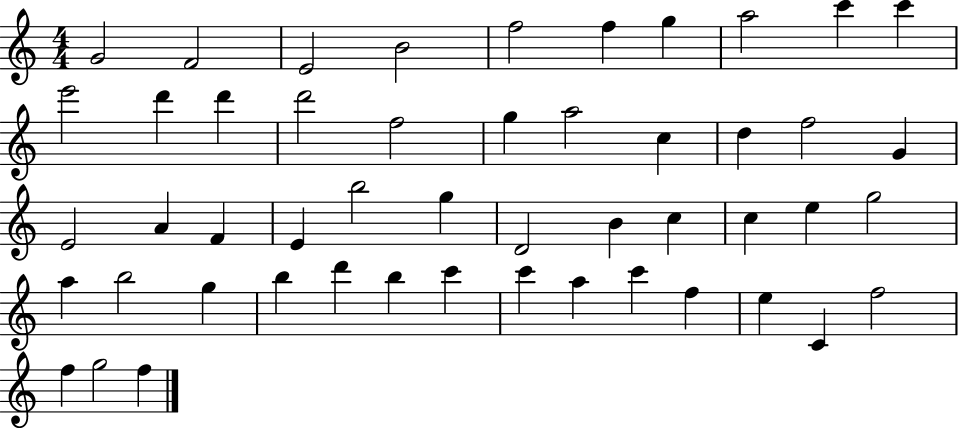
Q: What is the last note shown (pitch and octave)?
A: F5